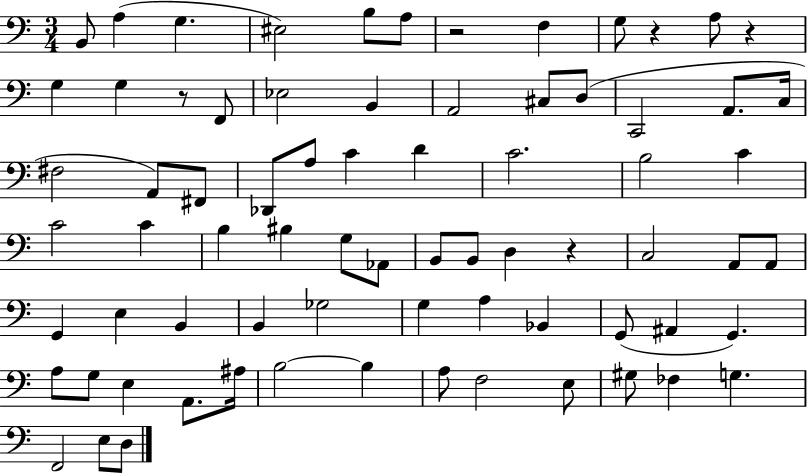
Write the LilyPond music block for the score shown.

{
  \clef bass
  \numericTimeSignature
  \time 3/4
  \key c \major
  b,8 a4( g4. | eis2) b8 a8 | r2 f4 | g8 r4 a8 r4 | \break g4 g4 r8 f,8 | ees2 b,4 | a,2 cis8 d8( | c,2 a,8. c16 | \break fis2 a,8) fis,8 | des,8 a8 c'4 d'4 | c'2. | b2 c'4 | \break c'2 c'4 | b4 bis4 g8 aes,8 | b,8 b,8 d4 r4 | c2 a,8 a,8 | \break g,4 e4 b,4 | b,4 ges2 | g4 a4 bes,4 | g,8( ais,4 g,4.) | \break a8 g8 e4 a,8. ais16 | b2~ b4 | a8 f2 e8 | gis8 fes4 g4. | \break f,2 e8 d8 | \bar "|."
}